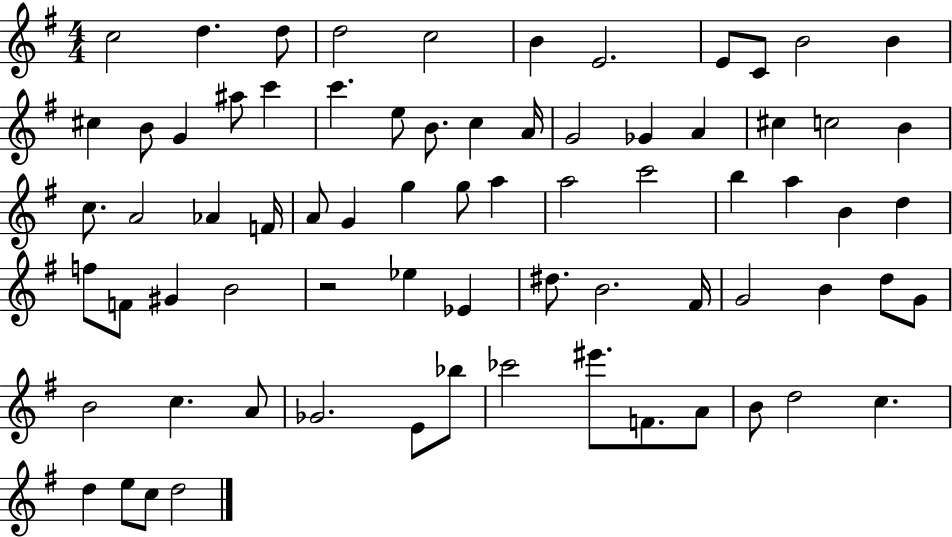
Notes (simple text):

C5/h D5/q. D5/e D5/h C5/h B4/q E4/h. E4/e C4/e B4/h B4/q C#5/q B4/e G4/q A#5/e C6/q C6/q. E5/e B4/e. C5/q A4/s G4/h Gb4/q A4/q C#5/q C5/h B4/q C5/e. A4/h Ab4/q F4/s A4/e G4/q G5/q G5/e A5/q A5/h C6/h B5/q A5/q B4/q D5/q F5/e F4/e G#4/q B4/h R/h Eb5/q Eb4/q D#5/e. B4/h. F#4/s G4/h B4/q D5/e G4/e B4/h C5/q. A4/e Gb4/h. E4/e Bb5/e Cb6/h E#6/e. F4/e. A4/e B4/e D5/h C5/q. D5/q E5/e C5/e D5/h